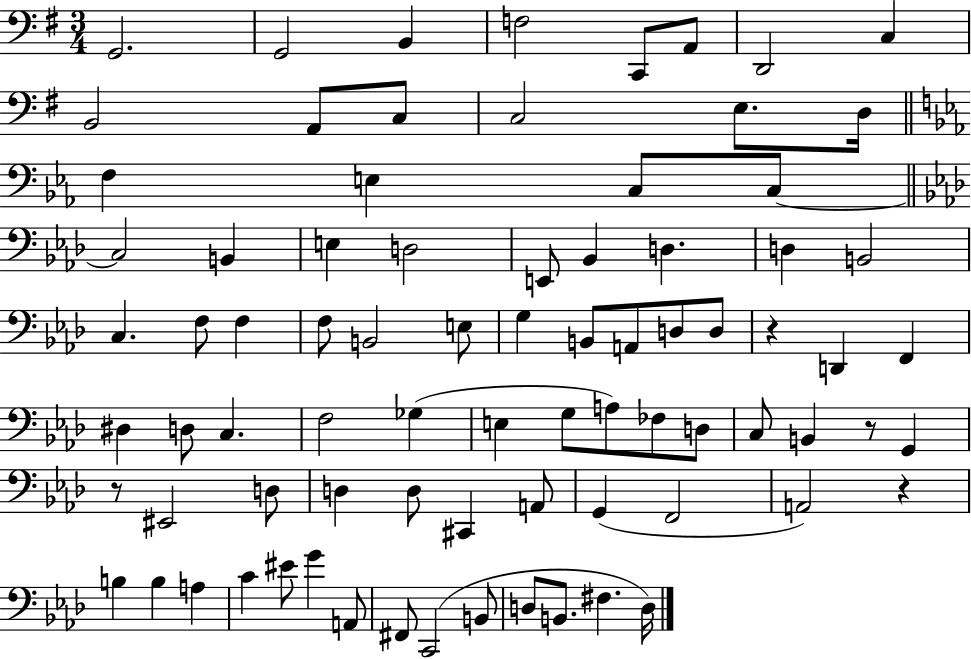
{
  \clef bass
  \numericTimeSignature
  \time 3/4
  \key g \major
  g,2. | g,2 b,4 | f2 c,8 a,8 | d,2 c4 | \break b,2 a,8 c8 | c2 e8. d16 | \bar "||" \break \key c \minor f4 e4 c8 c8~ | \bar "||" \break \key aes \major c2 b,4 | e4 d2 | e,8 bes,4 d4. | d4 b,2 | \break c4. f8 f4 | f8 b,2 e8 | g4 b,8 a,8 d8 d8 | r4 d,4 f,4 | \break dis4 d8 c4. | f2 ges4( | e4 g8 a8) fes8 d8 | c8 b,4 r8 g,4 | \break r8 eis,2 d8 | d4 d8 cis,4 a,8 | g,4( f,2 | a,2) r4 | \break b4 b4 a4 | c'4 eis'8 g'4 a,8 | fis,8 c,2( b,8 | d8 b,8. fis4. d16) | \break \bar "|."
}